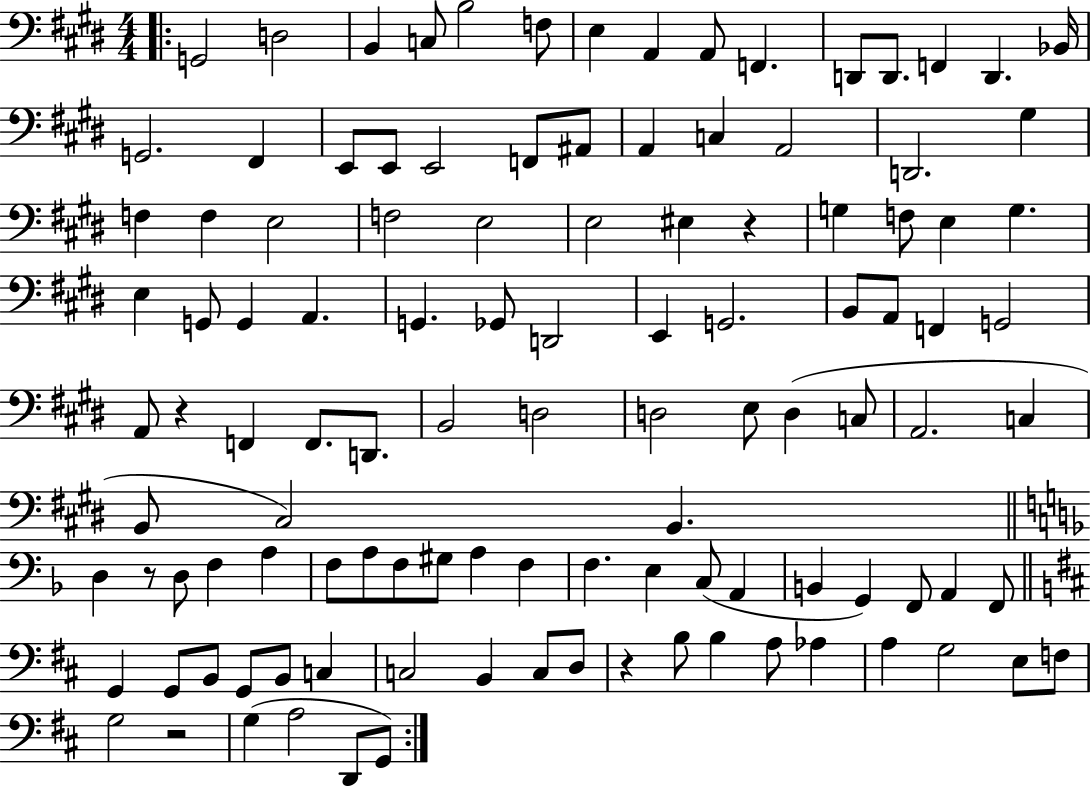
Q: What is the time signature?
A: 4/4